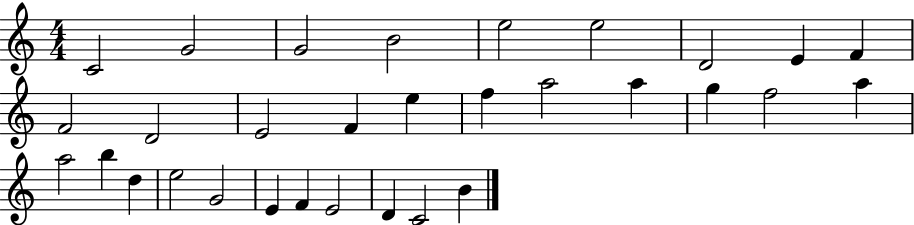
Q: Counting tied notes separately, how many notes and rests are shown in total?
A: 31